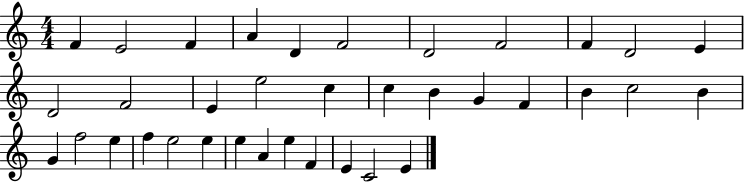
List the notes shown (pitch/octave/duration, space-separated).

F4/q E4/h F4/q A4/q D4/q F4/h D4/h F4/h F4/q D4/h E4/q D4/h F4/h E4/q E5/h C5/q C5/q B4/q G4/q F4/q B4/q C5/h B4/q G4/q F5/h E5/q F5/q E5/h E5/q E5/q A4/q E5/q F4/q E4/q C4/h E4/q